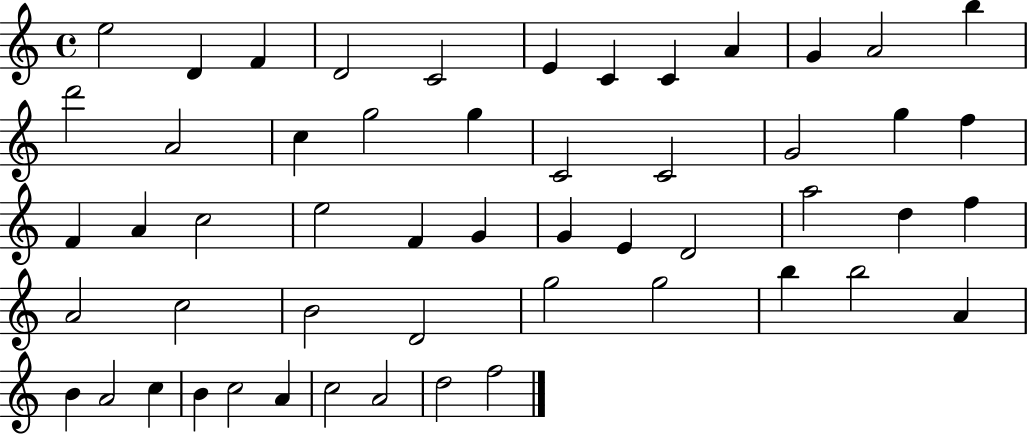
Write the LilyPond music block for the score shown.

{
  \clef treble
  \time 4/4
  \defaultTimeSignature
  \key c \major
  e''2 d'4 f'4 | d'2 c'2 | e'4 c'4 c'4 a'4 | g'4 a'2 b''4 | \break d'''2 a'2 | c''4 g''2 g''4 | c'2 c'2 | g'2 g''4 f''4 | \break f'4 a'4 c''2 | e''2 f'4 g'4 | g'4 e'4 d'2 | a''2 d''4 f''4 | \break a'2 c''2 | b'2 d'2 | g''2 g''2 | b''4 b''2 a'4 | \break b'4 a'2 c''4 | b'4 c''2 a'4 | c''2 a'2 | d''2 f''2 | \break \bar "|."
}